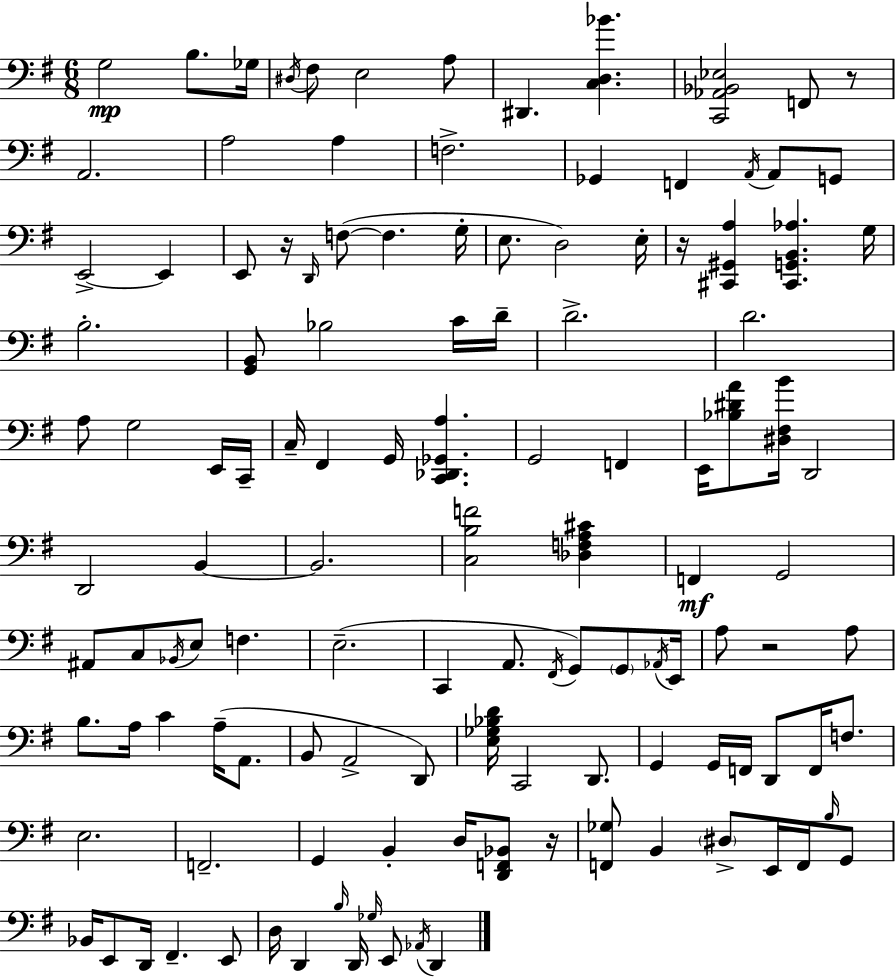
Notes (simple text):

G3/h B3/e. Gb3/s {D#3/s} F#3/e E3/h A3/e D#2/q. [C3,D3,Bb4]/q. [C2,Ab2,Bb2,Eb3]/h F2/e R/e A2/h. A3/h A3/q F3/h. Gb2/q F2/q {A2/s} A2/e G2/e E2/h E2/q E2/e R/s {D2/s} F3/e F3/q. G3/s E3/e. D3/h E3/s R/s [C#2,G#2,A3]/q [C#2,G2,B2,Ab3]/q. G3/s B3/h. [G2,B2]/e Bb3/h C4/s D4/s D4/h. D4/h. A3/e G3/h E2/s C2/s C3/s F#2/q G2/s [C2,Db2,Gb2,A3]/q. G2/h F2/q E2/s [Bb3,D#4,A4]/e [D#3,F#3,B4]/s D2/h D2/h B2/q B2/h. [C3,B3,F4]/h [Db3,F3,A3,C#4]/q F2/q G2/h A#2/e C3/e {Bb2/s} E3/e F3/q. E3/h. C2/q A2/e. {F#2/s} G2/e G2/e {Ab2/s} E2/s A3/e R/h A3/e B3/e. A3/s C4/q A3/s A2/e. B2/e A2/h D2/e [E3,Gb3,Bb3,D4]/s C2/h D2/e. G2/q G2/s F2/s D2/e F2/s F3/e. E3/h. F2/h. G2/q B2/q D3/s [D2,F2,Bb2]/e R/s [F2,Gb3]/e B2/q D#3/e E2/s F2/s {B3/s} G2/e Bb2/s E2/e D2/s F#2/q. E2/e D3/s D2/q {B3/s} D2/s {Gb3/s} E2/e {Ab2/s} D2/q